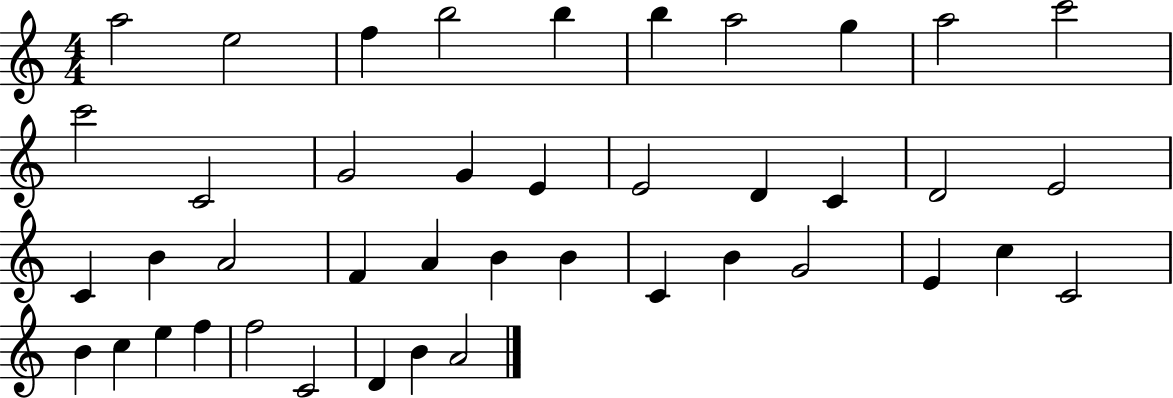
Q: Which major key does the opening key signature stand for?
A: C major